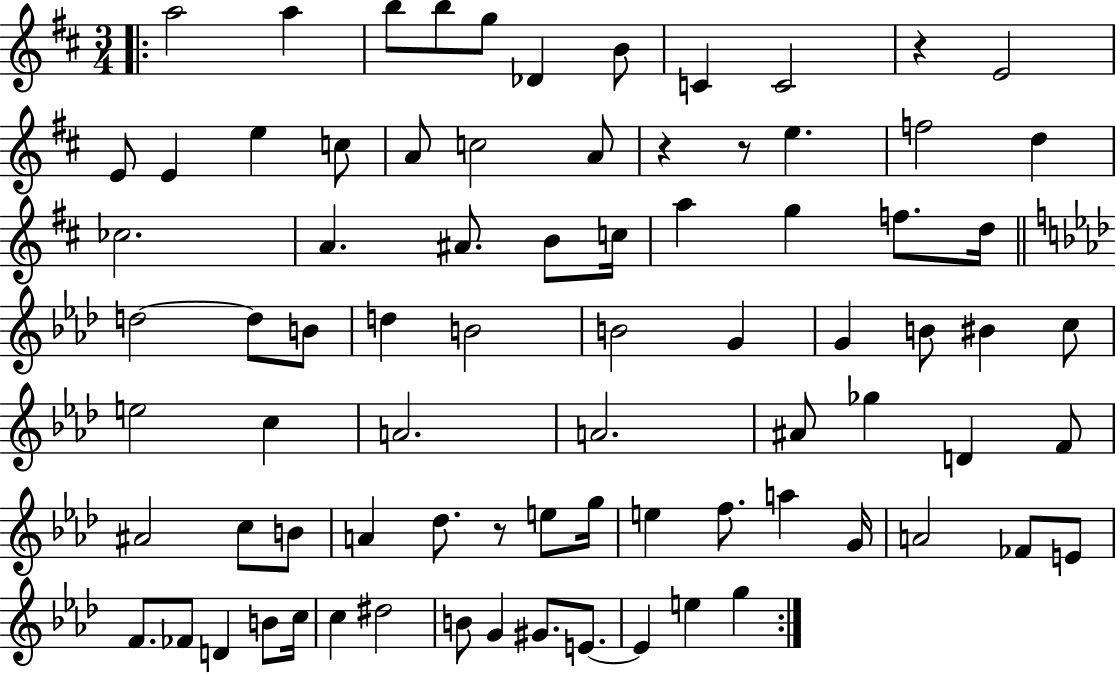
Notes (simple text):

A5/h A5/q B5/e B5/e G5/e Db4/q B4/e C4/q C4/h R/q E4/h E4/e E4/q E5/q C5/e A4/e C5/h A4/e R/q R/e E5/q. F5/h D5/q Cb5/h. A4/q. A#4/e. B4/e C5/s A5/q G5/q F5/e. D5/s D5/h D5/e B4/e D5/q B4/h B4/h G4/q G4/q B4/e B#4/q C5/e E5/h C5/q A4/h. A4/h. A#4/e Gb5/q D4/q F4/e A#4/h C5/e B4/e A4/q Db5/e. R/e E5/e G5/s E5/q F5/e. A5/q G4/s A4/h Fb4/e E4/e F4/e. Fb4/e D4/q B4/e C5/s C5/q D#5/h B4/e G4/q G#4/e. E4/e. E4/q E5/q G5/q